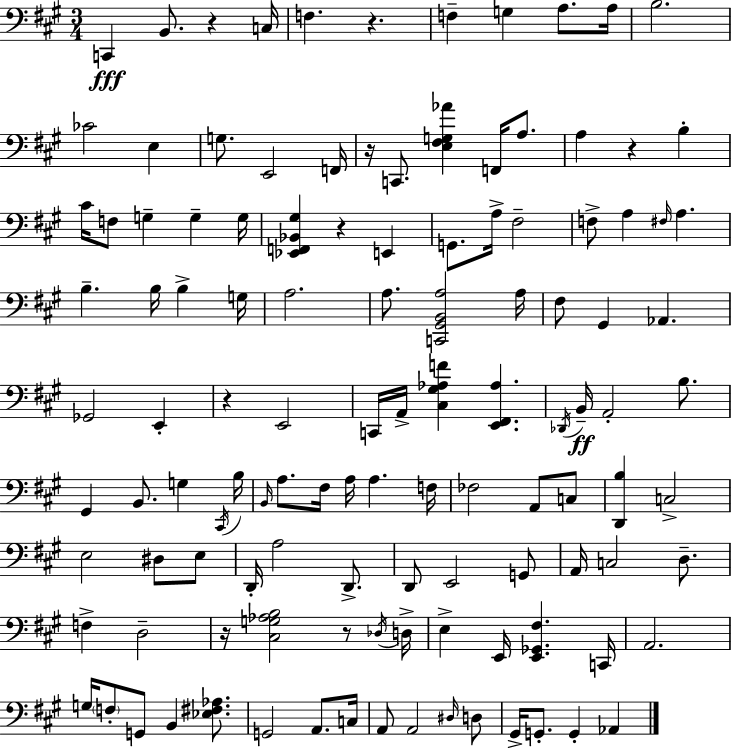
X:1
T:
M:3/4
L:1/8
K:A clef=bass
!fff!=C,,2 B,,3/2 z2 =C,/2 | =F,3 z3 | !tenuto!=F,2 =G,2 A,3/2 A,/2 | B,6 |
_C4 E,2 | =G,3/2 E,,4 =F,,/2 | z/2 =C,,3/2 [E,F,=G,_A]2 =F,,/2 =A,3/2 | A,2 z2 .B,2 |
C/2 =F, !tenuto!=G,2 !tenuto!=G,2 =G,/2 | [_E,,=F,,_B,,G,]2 z2 =E,,2 | =G,,3/2 !accent!A,/2 !tenuto!F,4 | !accent!=F, A,2 {^F,/2} A,3 |
!tenuto!B,3 B,/2 !accent!B,2 =G,/2 | A,6 | A,3/2 [=C,,G,,B,,A,]4 A,/2 | F, G,,2 _A,,3 |
_G,,4 .E,,2 | z2 E,,4 | =C,,/2 !accent!A,,/2 [^C,G,_A,=F]2 [E,,^F,,_A,]3 | {/_D,,/2} !ff!!tenuto!B,,/2 .A,,4 B,3/2 |
G,,2 B,,3/2 =G,2 {/C,,/2} B,/2 | {B,,/2} A,3/2 F,/2 A,/2 A,3 =F,/2 | _F,4 A,, =C, | [D,,B,]2 !accent!=C,4 |
E,4 ^D, E, | .D,,/2 A,4 !accent!D,,3/2 | D,, E,,4 =G,, | A,,/2 =C,4 !tenuto!D,3/2 |
!accent!=F,2 !tenuto!D,4 | z/2 [C,=G,_A,B,]4 z {/_D,/2} !accent!=D,/2 | !accent!E,2 E,,/2 [E,,_G,,F,]3 =C,,/2 | A,,6 |
=G,/2 .=F, =G,, B,,2 [_E,^F,_A,]3/2 | =G,,4 A,,3/2 =C,/2 | A,, A,,4 {^D,/2} =D, | !accent!G,,/2 .=G,,3/2 .=G,,2 _A,,2 |]